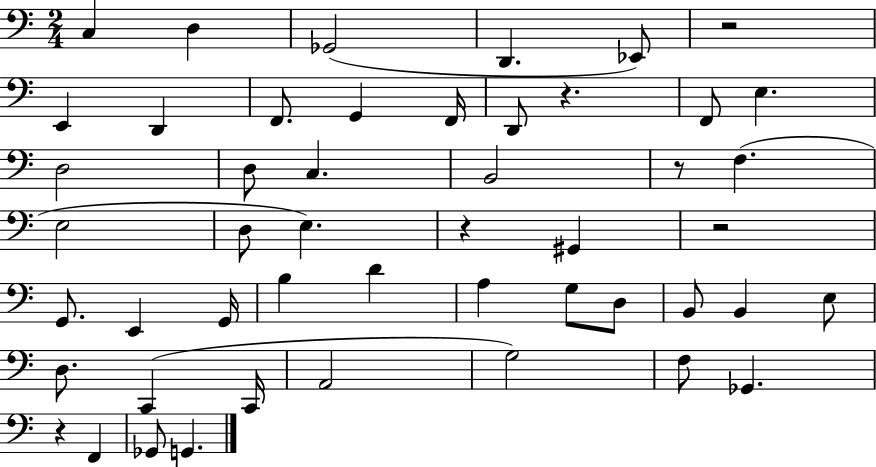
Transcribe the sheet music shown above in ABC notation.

X:1
T:
M:2/4
L:1/8
K:C clef=bass
C,2 D,2 | (_G,,4 | D,,3 _E,,) | z4 |
E,,2 D,,2 | F,,3/2 G,,2 F,,/2 | D,, z3 | F,, E,3 |
D,4 | D, C,3 | B,,4 | z (F,3 |
E,4 | D, E,3) | z2 ^G,,2 | z4 |
G,,3/2 E,,2 G,,/2 | B,2 D2 | A,2 G, D, | B,, B,,2 E, |
D,3/2 (C,,2 C,,/2 | A,,4 | G,4) | F, _G,,3 |
z2 F,,2 | _G,, =G,,3 |]